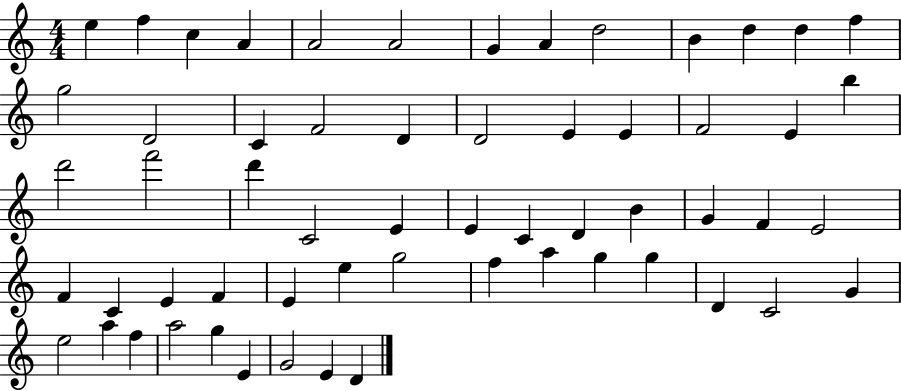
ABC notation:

X:1
T:
M:4/4
L:1/8
K:C
e2 f2 c2 A2 | A4 A4 | G2 A2 d4 | B2 d2 d2 f2 |
g4 D4 | C2 F4 D2 | D4 E2 E2 | F4 E2 b2 |
d'4 f'4 | d'2 C4 E2 | E2 C2 D2 B2 | G2 F2 E4 |
F2 C2 E2 F2 | E2 e2 g4 | f2 a2 g2 g2 | D2 C4 G2 |
e4 a2 f2 | a4 g2 E2 | G4 E2 D2 |]